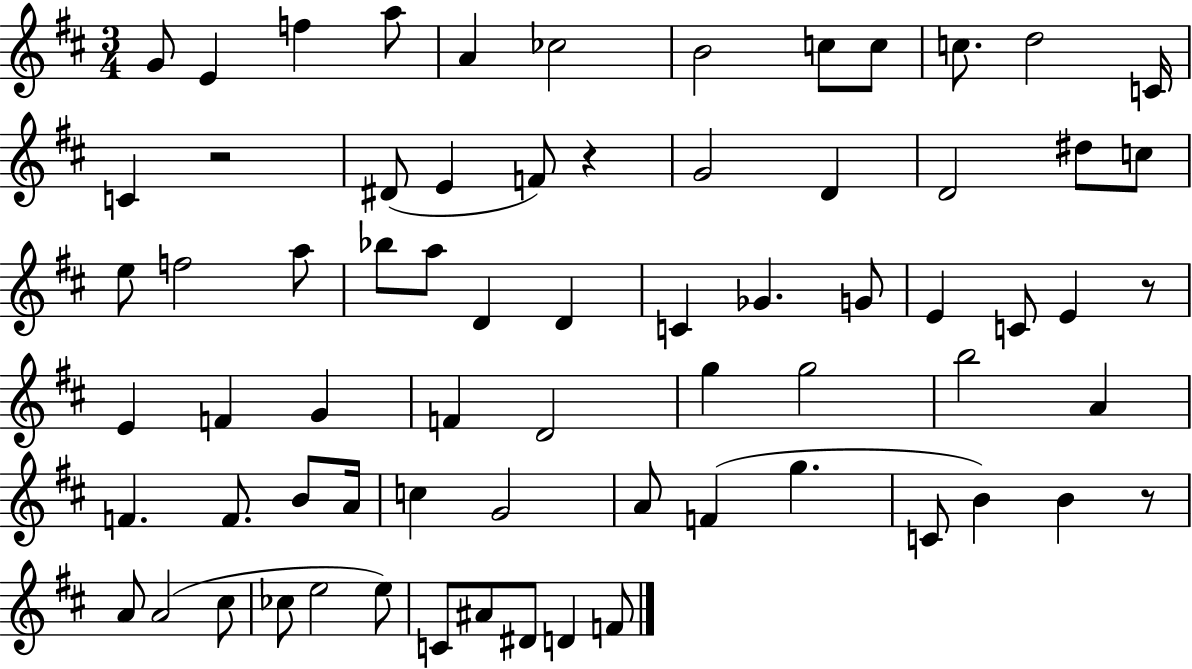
{
  \clef treble
  \numericTimeSignature
  \time 3/4
  \key d \major
  g'8 e'4 f''4 a''8 | a'4 ces''2 | b'2 c''8 c''8 | c''8. d''2 c'16 | \break c'4 r2 | dis'8( e'4 f'8) r4 | g'2 d'4 | d'2 dis''8 c''8 | \break e''8 f''2 a''8 | bes''8 a''8 d'4 d'4 | c'4 ges'4. g'8 | e'4 c'8 e'4 r8 | \break e'4 f'4 g'4 | f'4 d'2 | g''4 g''2 | b''2 a'4 | \break f'4. f'8. b'8 a'16 | c''4 g'2 | a'8 f'4( g''4. | c'8 b'4) b'4 r8 | \break a'8 a'2( cis''8 | ces''8 e''2 e''8) | c'8 ais'8 dis'8 d'4 f'8 | \bar "|."
}